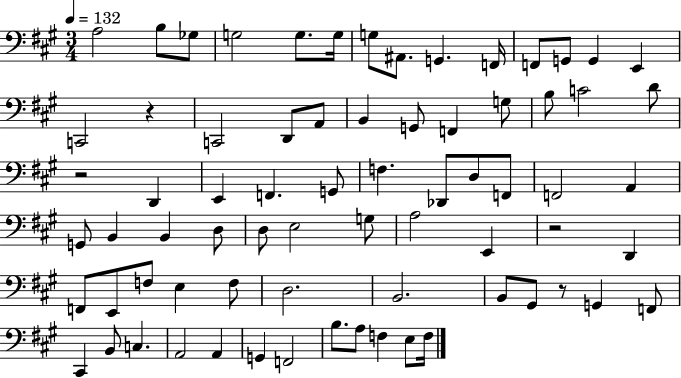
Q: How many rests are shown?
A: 4